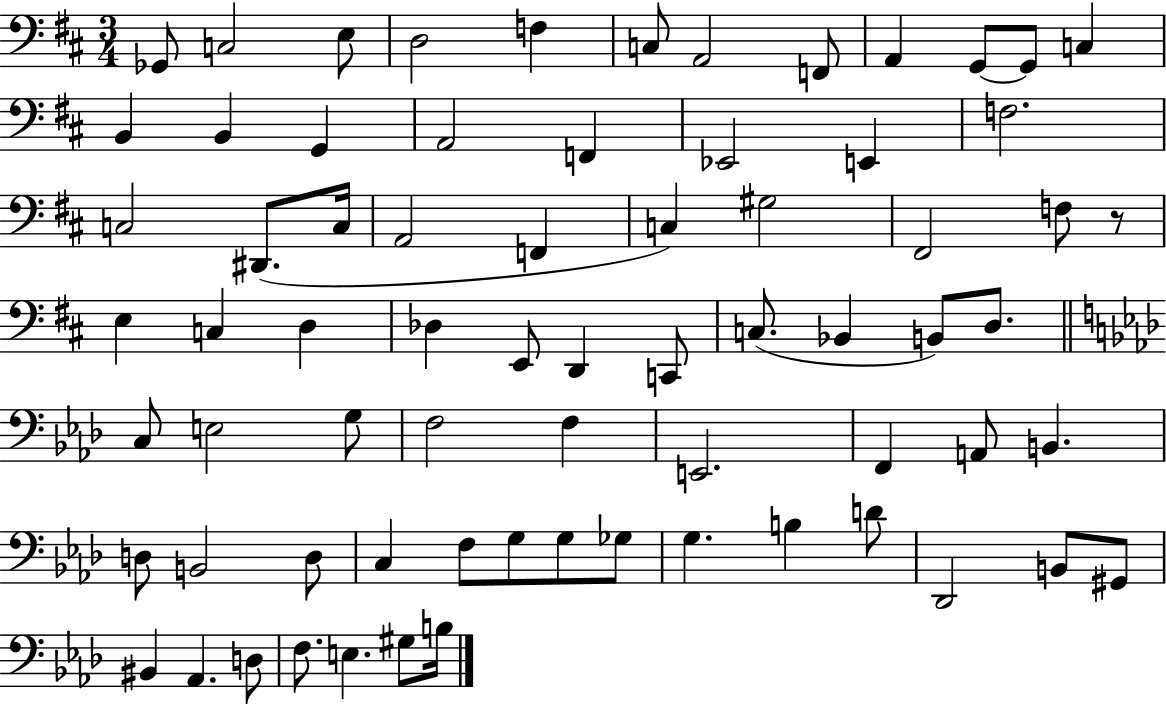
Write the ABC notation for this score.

X:1
T:
M:3/4
L:1/8
K:D clef=bass
_G,, =C,4 E, | D,4 =F,2 | =C, A,,4 =F,, | A,,2 G,,- G,, =C,2 |
B,,2 B,,2 G,,2 | A,,4 =F,,2 | _E,,4 =E,,2 | =F,6 |
=C,4 (^D,,3/2 =C,/2 | A,,4 =F,,2 | =C,2) ^G,4 | F,,4 =F, z |
E,2 =C,2 D,2 | _D,2 E,, =D,,2 =C,, | (=C,3/2 _B,,2 =B,,) D,3/2 ||
K:Ab clef=bass
C, =E,4 G, | F,4 F,2 | =E,,6 | F,,2 =A,, =B,,3 |
=D, =B,,4 =D, | C,2 F, G, G, _G, | G,3 =B,2 =D | D,,4 =B,, ^G,, |
^B,,2 A,,3 =D, | F,3/2 =E,3 ^G, =B,/2 |]